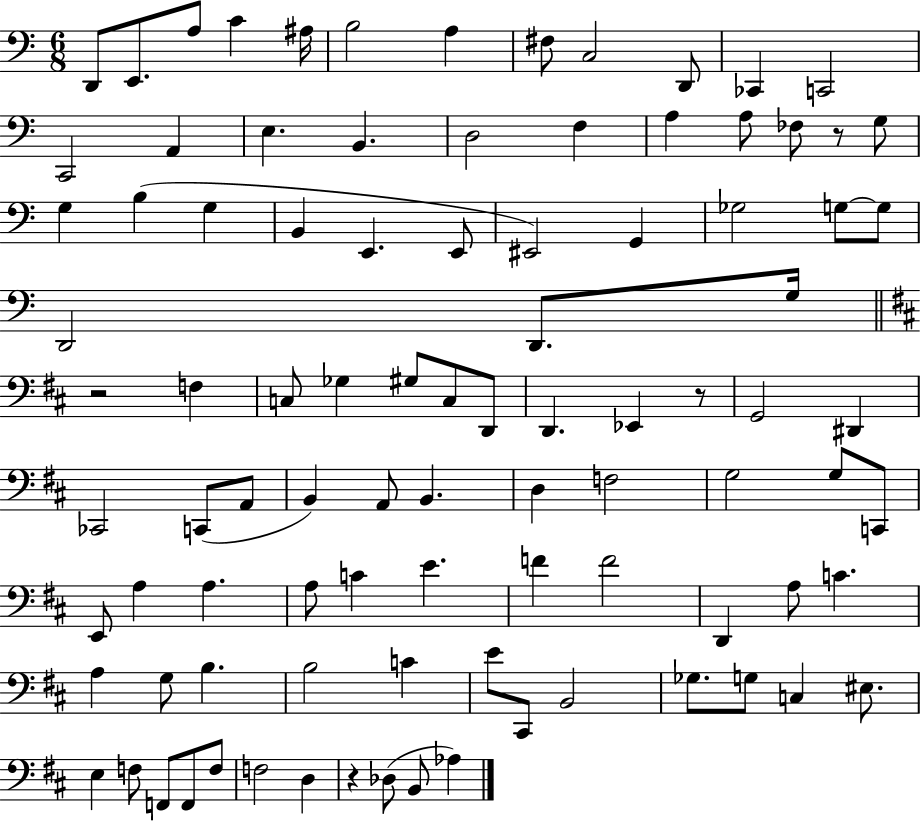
{
  \clef bass
  \numericTimeSignature
  \time 6/8
  \key c \major
  d,8 e,8. a8 c'4 ais16 | b2 a4 | fis8 c2 d,8 | ces,4 c,2 | \break c,2 a,4 | e4. b,4. | d2 f4 | a4 a8 fes8 r8 g8 | \break g4 b4( g4 | b,4 e,4. e,8 | eis,2) g,4 | ges2 g8~ g8 | \break d,2 d,8. g16 | \bar "||" \break \key b \minor r2 f4 | c8 ges4 gis8 c8 d,8 | d,4. ees,4 r8 | g,2 dis,4 | \break ces,2 c,8( a,8 | b,4) a,8 b,4. | d4 f2 | g2 g8 c,8 | \break e,8 a4 a4. | a8 c'4 e'4. | f'4 f'2 | d,4 a8 c'4. | \break a4 g8 b4. | b2 c'4 | e'8 cis,8 b,2 | ges8. g8 c4 eis8. | \break e4 f8 f,8 f,8 f8 | f2 d4 | r4 des8( b,8 aes4) | \bar "|."
}